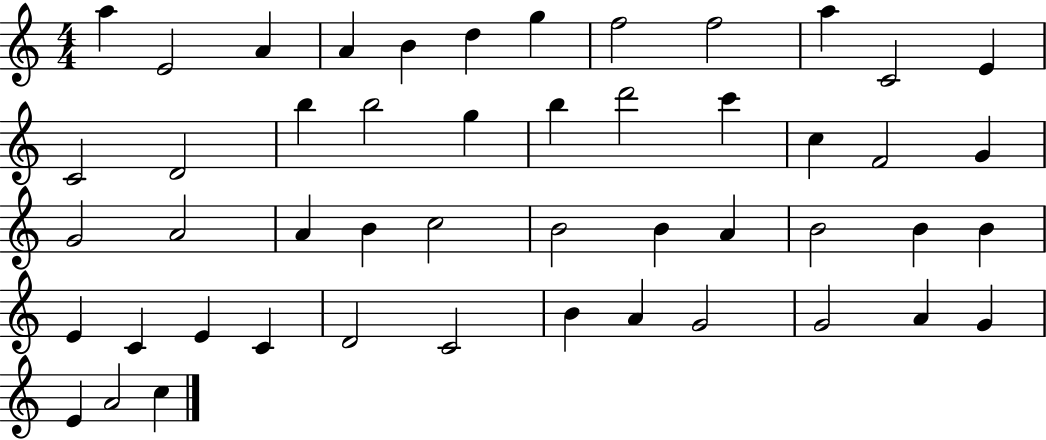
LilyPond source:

{
  \clef treble
  \numericTimeSignature
  \time 4/4
  \key c \major
  a''4 e'2 a'4 | a'4 b'4 d''4 g''4 | f''2 f''2 | a''4 c'2 e'4 | \break c'2 d'2 | b''4 b''2 g''4 | b''4 d'''2 c'''4 | c''4 f'2 g'4 | \break g'2 a'2 | a'4 b'4 c''2 | b'2 b'4 a'4 | b'2 b'4 b'4 | \break e'4 c'4 e'4 c'4 | d'2 c'2 | b'4 a'4 g'2 | g'2 a'4 g'4 | \break e'4 a'2 c''4 | \bar "|."
}